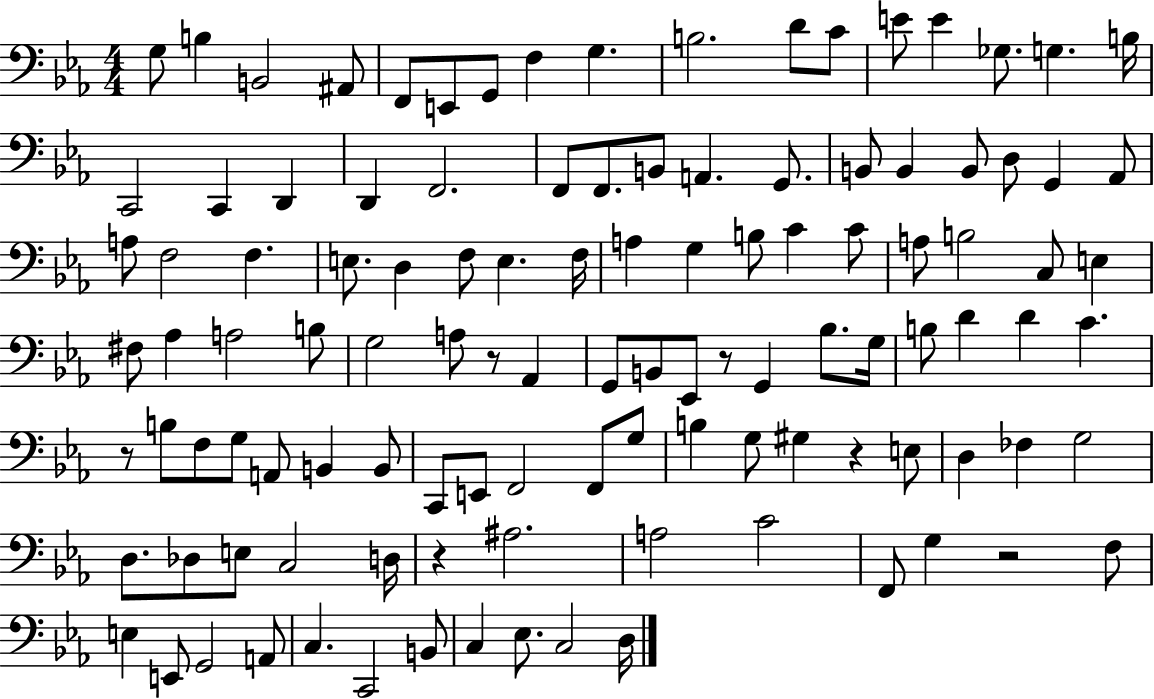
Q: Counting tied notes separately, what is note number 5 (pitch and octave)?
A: F2